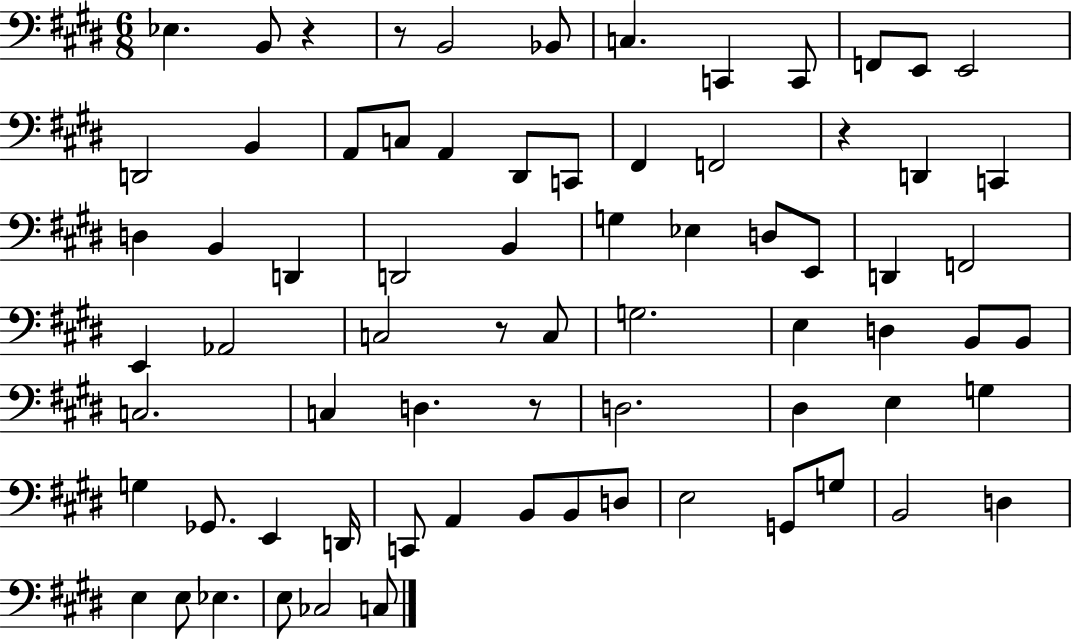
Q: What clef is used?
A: bass